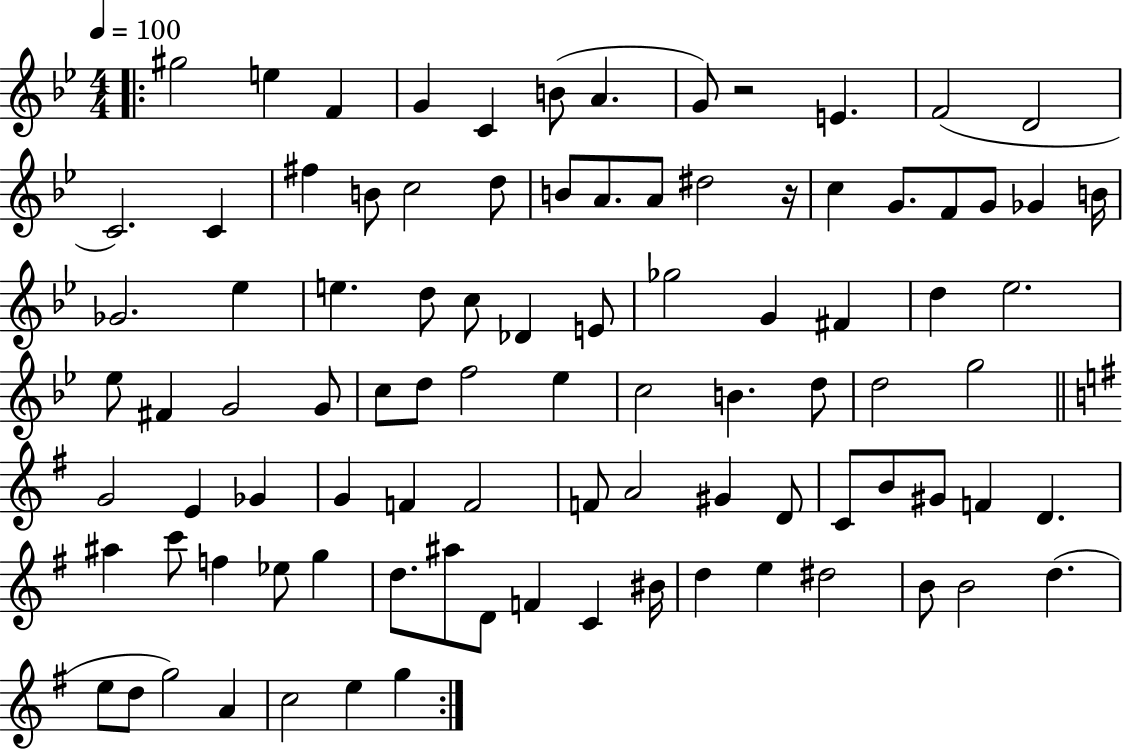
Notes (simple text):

G#5/h E5/q F4/q G4/q C4/q B4/e A4/q. G4/e R/h E4/q. F4/h D4/h C4/h. C4/q F#5/q B4/e C5/h D5/e B4/e A4/e. A4/e D#5/h R/s C5/q G4/e. F4/e G4/e Gb4/q B4/s Gb4/h. Eb5/q E5/q. D5/e C5/e Db4/q E4/e Gb5/h G4/q F#4/q D5/q Eb5/h. Eb5/e F#4/q G4/h G4/e C5/e D5/e F5/h Eb5/q C5/h B4/q. D5/e D5/h G5/h G4/h E4/q Gb4/q G4/q F4/q F4/h F4/e A4/h G#4/q D4/e C4/e B4/e G#4/e F4/q D4/q. A#5/q C6/e F5/q Eb5/e G5/q D5/e. A#5/e D4/e F4/q C4/q B#4/s D5/q E5/q D#5/h B4/e B4/h D5/q. E5/e D5/e G5/h A4/q C5/h E5/q G5/q